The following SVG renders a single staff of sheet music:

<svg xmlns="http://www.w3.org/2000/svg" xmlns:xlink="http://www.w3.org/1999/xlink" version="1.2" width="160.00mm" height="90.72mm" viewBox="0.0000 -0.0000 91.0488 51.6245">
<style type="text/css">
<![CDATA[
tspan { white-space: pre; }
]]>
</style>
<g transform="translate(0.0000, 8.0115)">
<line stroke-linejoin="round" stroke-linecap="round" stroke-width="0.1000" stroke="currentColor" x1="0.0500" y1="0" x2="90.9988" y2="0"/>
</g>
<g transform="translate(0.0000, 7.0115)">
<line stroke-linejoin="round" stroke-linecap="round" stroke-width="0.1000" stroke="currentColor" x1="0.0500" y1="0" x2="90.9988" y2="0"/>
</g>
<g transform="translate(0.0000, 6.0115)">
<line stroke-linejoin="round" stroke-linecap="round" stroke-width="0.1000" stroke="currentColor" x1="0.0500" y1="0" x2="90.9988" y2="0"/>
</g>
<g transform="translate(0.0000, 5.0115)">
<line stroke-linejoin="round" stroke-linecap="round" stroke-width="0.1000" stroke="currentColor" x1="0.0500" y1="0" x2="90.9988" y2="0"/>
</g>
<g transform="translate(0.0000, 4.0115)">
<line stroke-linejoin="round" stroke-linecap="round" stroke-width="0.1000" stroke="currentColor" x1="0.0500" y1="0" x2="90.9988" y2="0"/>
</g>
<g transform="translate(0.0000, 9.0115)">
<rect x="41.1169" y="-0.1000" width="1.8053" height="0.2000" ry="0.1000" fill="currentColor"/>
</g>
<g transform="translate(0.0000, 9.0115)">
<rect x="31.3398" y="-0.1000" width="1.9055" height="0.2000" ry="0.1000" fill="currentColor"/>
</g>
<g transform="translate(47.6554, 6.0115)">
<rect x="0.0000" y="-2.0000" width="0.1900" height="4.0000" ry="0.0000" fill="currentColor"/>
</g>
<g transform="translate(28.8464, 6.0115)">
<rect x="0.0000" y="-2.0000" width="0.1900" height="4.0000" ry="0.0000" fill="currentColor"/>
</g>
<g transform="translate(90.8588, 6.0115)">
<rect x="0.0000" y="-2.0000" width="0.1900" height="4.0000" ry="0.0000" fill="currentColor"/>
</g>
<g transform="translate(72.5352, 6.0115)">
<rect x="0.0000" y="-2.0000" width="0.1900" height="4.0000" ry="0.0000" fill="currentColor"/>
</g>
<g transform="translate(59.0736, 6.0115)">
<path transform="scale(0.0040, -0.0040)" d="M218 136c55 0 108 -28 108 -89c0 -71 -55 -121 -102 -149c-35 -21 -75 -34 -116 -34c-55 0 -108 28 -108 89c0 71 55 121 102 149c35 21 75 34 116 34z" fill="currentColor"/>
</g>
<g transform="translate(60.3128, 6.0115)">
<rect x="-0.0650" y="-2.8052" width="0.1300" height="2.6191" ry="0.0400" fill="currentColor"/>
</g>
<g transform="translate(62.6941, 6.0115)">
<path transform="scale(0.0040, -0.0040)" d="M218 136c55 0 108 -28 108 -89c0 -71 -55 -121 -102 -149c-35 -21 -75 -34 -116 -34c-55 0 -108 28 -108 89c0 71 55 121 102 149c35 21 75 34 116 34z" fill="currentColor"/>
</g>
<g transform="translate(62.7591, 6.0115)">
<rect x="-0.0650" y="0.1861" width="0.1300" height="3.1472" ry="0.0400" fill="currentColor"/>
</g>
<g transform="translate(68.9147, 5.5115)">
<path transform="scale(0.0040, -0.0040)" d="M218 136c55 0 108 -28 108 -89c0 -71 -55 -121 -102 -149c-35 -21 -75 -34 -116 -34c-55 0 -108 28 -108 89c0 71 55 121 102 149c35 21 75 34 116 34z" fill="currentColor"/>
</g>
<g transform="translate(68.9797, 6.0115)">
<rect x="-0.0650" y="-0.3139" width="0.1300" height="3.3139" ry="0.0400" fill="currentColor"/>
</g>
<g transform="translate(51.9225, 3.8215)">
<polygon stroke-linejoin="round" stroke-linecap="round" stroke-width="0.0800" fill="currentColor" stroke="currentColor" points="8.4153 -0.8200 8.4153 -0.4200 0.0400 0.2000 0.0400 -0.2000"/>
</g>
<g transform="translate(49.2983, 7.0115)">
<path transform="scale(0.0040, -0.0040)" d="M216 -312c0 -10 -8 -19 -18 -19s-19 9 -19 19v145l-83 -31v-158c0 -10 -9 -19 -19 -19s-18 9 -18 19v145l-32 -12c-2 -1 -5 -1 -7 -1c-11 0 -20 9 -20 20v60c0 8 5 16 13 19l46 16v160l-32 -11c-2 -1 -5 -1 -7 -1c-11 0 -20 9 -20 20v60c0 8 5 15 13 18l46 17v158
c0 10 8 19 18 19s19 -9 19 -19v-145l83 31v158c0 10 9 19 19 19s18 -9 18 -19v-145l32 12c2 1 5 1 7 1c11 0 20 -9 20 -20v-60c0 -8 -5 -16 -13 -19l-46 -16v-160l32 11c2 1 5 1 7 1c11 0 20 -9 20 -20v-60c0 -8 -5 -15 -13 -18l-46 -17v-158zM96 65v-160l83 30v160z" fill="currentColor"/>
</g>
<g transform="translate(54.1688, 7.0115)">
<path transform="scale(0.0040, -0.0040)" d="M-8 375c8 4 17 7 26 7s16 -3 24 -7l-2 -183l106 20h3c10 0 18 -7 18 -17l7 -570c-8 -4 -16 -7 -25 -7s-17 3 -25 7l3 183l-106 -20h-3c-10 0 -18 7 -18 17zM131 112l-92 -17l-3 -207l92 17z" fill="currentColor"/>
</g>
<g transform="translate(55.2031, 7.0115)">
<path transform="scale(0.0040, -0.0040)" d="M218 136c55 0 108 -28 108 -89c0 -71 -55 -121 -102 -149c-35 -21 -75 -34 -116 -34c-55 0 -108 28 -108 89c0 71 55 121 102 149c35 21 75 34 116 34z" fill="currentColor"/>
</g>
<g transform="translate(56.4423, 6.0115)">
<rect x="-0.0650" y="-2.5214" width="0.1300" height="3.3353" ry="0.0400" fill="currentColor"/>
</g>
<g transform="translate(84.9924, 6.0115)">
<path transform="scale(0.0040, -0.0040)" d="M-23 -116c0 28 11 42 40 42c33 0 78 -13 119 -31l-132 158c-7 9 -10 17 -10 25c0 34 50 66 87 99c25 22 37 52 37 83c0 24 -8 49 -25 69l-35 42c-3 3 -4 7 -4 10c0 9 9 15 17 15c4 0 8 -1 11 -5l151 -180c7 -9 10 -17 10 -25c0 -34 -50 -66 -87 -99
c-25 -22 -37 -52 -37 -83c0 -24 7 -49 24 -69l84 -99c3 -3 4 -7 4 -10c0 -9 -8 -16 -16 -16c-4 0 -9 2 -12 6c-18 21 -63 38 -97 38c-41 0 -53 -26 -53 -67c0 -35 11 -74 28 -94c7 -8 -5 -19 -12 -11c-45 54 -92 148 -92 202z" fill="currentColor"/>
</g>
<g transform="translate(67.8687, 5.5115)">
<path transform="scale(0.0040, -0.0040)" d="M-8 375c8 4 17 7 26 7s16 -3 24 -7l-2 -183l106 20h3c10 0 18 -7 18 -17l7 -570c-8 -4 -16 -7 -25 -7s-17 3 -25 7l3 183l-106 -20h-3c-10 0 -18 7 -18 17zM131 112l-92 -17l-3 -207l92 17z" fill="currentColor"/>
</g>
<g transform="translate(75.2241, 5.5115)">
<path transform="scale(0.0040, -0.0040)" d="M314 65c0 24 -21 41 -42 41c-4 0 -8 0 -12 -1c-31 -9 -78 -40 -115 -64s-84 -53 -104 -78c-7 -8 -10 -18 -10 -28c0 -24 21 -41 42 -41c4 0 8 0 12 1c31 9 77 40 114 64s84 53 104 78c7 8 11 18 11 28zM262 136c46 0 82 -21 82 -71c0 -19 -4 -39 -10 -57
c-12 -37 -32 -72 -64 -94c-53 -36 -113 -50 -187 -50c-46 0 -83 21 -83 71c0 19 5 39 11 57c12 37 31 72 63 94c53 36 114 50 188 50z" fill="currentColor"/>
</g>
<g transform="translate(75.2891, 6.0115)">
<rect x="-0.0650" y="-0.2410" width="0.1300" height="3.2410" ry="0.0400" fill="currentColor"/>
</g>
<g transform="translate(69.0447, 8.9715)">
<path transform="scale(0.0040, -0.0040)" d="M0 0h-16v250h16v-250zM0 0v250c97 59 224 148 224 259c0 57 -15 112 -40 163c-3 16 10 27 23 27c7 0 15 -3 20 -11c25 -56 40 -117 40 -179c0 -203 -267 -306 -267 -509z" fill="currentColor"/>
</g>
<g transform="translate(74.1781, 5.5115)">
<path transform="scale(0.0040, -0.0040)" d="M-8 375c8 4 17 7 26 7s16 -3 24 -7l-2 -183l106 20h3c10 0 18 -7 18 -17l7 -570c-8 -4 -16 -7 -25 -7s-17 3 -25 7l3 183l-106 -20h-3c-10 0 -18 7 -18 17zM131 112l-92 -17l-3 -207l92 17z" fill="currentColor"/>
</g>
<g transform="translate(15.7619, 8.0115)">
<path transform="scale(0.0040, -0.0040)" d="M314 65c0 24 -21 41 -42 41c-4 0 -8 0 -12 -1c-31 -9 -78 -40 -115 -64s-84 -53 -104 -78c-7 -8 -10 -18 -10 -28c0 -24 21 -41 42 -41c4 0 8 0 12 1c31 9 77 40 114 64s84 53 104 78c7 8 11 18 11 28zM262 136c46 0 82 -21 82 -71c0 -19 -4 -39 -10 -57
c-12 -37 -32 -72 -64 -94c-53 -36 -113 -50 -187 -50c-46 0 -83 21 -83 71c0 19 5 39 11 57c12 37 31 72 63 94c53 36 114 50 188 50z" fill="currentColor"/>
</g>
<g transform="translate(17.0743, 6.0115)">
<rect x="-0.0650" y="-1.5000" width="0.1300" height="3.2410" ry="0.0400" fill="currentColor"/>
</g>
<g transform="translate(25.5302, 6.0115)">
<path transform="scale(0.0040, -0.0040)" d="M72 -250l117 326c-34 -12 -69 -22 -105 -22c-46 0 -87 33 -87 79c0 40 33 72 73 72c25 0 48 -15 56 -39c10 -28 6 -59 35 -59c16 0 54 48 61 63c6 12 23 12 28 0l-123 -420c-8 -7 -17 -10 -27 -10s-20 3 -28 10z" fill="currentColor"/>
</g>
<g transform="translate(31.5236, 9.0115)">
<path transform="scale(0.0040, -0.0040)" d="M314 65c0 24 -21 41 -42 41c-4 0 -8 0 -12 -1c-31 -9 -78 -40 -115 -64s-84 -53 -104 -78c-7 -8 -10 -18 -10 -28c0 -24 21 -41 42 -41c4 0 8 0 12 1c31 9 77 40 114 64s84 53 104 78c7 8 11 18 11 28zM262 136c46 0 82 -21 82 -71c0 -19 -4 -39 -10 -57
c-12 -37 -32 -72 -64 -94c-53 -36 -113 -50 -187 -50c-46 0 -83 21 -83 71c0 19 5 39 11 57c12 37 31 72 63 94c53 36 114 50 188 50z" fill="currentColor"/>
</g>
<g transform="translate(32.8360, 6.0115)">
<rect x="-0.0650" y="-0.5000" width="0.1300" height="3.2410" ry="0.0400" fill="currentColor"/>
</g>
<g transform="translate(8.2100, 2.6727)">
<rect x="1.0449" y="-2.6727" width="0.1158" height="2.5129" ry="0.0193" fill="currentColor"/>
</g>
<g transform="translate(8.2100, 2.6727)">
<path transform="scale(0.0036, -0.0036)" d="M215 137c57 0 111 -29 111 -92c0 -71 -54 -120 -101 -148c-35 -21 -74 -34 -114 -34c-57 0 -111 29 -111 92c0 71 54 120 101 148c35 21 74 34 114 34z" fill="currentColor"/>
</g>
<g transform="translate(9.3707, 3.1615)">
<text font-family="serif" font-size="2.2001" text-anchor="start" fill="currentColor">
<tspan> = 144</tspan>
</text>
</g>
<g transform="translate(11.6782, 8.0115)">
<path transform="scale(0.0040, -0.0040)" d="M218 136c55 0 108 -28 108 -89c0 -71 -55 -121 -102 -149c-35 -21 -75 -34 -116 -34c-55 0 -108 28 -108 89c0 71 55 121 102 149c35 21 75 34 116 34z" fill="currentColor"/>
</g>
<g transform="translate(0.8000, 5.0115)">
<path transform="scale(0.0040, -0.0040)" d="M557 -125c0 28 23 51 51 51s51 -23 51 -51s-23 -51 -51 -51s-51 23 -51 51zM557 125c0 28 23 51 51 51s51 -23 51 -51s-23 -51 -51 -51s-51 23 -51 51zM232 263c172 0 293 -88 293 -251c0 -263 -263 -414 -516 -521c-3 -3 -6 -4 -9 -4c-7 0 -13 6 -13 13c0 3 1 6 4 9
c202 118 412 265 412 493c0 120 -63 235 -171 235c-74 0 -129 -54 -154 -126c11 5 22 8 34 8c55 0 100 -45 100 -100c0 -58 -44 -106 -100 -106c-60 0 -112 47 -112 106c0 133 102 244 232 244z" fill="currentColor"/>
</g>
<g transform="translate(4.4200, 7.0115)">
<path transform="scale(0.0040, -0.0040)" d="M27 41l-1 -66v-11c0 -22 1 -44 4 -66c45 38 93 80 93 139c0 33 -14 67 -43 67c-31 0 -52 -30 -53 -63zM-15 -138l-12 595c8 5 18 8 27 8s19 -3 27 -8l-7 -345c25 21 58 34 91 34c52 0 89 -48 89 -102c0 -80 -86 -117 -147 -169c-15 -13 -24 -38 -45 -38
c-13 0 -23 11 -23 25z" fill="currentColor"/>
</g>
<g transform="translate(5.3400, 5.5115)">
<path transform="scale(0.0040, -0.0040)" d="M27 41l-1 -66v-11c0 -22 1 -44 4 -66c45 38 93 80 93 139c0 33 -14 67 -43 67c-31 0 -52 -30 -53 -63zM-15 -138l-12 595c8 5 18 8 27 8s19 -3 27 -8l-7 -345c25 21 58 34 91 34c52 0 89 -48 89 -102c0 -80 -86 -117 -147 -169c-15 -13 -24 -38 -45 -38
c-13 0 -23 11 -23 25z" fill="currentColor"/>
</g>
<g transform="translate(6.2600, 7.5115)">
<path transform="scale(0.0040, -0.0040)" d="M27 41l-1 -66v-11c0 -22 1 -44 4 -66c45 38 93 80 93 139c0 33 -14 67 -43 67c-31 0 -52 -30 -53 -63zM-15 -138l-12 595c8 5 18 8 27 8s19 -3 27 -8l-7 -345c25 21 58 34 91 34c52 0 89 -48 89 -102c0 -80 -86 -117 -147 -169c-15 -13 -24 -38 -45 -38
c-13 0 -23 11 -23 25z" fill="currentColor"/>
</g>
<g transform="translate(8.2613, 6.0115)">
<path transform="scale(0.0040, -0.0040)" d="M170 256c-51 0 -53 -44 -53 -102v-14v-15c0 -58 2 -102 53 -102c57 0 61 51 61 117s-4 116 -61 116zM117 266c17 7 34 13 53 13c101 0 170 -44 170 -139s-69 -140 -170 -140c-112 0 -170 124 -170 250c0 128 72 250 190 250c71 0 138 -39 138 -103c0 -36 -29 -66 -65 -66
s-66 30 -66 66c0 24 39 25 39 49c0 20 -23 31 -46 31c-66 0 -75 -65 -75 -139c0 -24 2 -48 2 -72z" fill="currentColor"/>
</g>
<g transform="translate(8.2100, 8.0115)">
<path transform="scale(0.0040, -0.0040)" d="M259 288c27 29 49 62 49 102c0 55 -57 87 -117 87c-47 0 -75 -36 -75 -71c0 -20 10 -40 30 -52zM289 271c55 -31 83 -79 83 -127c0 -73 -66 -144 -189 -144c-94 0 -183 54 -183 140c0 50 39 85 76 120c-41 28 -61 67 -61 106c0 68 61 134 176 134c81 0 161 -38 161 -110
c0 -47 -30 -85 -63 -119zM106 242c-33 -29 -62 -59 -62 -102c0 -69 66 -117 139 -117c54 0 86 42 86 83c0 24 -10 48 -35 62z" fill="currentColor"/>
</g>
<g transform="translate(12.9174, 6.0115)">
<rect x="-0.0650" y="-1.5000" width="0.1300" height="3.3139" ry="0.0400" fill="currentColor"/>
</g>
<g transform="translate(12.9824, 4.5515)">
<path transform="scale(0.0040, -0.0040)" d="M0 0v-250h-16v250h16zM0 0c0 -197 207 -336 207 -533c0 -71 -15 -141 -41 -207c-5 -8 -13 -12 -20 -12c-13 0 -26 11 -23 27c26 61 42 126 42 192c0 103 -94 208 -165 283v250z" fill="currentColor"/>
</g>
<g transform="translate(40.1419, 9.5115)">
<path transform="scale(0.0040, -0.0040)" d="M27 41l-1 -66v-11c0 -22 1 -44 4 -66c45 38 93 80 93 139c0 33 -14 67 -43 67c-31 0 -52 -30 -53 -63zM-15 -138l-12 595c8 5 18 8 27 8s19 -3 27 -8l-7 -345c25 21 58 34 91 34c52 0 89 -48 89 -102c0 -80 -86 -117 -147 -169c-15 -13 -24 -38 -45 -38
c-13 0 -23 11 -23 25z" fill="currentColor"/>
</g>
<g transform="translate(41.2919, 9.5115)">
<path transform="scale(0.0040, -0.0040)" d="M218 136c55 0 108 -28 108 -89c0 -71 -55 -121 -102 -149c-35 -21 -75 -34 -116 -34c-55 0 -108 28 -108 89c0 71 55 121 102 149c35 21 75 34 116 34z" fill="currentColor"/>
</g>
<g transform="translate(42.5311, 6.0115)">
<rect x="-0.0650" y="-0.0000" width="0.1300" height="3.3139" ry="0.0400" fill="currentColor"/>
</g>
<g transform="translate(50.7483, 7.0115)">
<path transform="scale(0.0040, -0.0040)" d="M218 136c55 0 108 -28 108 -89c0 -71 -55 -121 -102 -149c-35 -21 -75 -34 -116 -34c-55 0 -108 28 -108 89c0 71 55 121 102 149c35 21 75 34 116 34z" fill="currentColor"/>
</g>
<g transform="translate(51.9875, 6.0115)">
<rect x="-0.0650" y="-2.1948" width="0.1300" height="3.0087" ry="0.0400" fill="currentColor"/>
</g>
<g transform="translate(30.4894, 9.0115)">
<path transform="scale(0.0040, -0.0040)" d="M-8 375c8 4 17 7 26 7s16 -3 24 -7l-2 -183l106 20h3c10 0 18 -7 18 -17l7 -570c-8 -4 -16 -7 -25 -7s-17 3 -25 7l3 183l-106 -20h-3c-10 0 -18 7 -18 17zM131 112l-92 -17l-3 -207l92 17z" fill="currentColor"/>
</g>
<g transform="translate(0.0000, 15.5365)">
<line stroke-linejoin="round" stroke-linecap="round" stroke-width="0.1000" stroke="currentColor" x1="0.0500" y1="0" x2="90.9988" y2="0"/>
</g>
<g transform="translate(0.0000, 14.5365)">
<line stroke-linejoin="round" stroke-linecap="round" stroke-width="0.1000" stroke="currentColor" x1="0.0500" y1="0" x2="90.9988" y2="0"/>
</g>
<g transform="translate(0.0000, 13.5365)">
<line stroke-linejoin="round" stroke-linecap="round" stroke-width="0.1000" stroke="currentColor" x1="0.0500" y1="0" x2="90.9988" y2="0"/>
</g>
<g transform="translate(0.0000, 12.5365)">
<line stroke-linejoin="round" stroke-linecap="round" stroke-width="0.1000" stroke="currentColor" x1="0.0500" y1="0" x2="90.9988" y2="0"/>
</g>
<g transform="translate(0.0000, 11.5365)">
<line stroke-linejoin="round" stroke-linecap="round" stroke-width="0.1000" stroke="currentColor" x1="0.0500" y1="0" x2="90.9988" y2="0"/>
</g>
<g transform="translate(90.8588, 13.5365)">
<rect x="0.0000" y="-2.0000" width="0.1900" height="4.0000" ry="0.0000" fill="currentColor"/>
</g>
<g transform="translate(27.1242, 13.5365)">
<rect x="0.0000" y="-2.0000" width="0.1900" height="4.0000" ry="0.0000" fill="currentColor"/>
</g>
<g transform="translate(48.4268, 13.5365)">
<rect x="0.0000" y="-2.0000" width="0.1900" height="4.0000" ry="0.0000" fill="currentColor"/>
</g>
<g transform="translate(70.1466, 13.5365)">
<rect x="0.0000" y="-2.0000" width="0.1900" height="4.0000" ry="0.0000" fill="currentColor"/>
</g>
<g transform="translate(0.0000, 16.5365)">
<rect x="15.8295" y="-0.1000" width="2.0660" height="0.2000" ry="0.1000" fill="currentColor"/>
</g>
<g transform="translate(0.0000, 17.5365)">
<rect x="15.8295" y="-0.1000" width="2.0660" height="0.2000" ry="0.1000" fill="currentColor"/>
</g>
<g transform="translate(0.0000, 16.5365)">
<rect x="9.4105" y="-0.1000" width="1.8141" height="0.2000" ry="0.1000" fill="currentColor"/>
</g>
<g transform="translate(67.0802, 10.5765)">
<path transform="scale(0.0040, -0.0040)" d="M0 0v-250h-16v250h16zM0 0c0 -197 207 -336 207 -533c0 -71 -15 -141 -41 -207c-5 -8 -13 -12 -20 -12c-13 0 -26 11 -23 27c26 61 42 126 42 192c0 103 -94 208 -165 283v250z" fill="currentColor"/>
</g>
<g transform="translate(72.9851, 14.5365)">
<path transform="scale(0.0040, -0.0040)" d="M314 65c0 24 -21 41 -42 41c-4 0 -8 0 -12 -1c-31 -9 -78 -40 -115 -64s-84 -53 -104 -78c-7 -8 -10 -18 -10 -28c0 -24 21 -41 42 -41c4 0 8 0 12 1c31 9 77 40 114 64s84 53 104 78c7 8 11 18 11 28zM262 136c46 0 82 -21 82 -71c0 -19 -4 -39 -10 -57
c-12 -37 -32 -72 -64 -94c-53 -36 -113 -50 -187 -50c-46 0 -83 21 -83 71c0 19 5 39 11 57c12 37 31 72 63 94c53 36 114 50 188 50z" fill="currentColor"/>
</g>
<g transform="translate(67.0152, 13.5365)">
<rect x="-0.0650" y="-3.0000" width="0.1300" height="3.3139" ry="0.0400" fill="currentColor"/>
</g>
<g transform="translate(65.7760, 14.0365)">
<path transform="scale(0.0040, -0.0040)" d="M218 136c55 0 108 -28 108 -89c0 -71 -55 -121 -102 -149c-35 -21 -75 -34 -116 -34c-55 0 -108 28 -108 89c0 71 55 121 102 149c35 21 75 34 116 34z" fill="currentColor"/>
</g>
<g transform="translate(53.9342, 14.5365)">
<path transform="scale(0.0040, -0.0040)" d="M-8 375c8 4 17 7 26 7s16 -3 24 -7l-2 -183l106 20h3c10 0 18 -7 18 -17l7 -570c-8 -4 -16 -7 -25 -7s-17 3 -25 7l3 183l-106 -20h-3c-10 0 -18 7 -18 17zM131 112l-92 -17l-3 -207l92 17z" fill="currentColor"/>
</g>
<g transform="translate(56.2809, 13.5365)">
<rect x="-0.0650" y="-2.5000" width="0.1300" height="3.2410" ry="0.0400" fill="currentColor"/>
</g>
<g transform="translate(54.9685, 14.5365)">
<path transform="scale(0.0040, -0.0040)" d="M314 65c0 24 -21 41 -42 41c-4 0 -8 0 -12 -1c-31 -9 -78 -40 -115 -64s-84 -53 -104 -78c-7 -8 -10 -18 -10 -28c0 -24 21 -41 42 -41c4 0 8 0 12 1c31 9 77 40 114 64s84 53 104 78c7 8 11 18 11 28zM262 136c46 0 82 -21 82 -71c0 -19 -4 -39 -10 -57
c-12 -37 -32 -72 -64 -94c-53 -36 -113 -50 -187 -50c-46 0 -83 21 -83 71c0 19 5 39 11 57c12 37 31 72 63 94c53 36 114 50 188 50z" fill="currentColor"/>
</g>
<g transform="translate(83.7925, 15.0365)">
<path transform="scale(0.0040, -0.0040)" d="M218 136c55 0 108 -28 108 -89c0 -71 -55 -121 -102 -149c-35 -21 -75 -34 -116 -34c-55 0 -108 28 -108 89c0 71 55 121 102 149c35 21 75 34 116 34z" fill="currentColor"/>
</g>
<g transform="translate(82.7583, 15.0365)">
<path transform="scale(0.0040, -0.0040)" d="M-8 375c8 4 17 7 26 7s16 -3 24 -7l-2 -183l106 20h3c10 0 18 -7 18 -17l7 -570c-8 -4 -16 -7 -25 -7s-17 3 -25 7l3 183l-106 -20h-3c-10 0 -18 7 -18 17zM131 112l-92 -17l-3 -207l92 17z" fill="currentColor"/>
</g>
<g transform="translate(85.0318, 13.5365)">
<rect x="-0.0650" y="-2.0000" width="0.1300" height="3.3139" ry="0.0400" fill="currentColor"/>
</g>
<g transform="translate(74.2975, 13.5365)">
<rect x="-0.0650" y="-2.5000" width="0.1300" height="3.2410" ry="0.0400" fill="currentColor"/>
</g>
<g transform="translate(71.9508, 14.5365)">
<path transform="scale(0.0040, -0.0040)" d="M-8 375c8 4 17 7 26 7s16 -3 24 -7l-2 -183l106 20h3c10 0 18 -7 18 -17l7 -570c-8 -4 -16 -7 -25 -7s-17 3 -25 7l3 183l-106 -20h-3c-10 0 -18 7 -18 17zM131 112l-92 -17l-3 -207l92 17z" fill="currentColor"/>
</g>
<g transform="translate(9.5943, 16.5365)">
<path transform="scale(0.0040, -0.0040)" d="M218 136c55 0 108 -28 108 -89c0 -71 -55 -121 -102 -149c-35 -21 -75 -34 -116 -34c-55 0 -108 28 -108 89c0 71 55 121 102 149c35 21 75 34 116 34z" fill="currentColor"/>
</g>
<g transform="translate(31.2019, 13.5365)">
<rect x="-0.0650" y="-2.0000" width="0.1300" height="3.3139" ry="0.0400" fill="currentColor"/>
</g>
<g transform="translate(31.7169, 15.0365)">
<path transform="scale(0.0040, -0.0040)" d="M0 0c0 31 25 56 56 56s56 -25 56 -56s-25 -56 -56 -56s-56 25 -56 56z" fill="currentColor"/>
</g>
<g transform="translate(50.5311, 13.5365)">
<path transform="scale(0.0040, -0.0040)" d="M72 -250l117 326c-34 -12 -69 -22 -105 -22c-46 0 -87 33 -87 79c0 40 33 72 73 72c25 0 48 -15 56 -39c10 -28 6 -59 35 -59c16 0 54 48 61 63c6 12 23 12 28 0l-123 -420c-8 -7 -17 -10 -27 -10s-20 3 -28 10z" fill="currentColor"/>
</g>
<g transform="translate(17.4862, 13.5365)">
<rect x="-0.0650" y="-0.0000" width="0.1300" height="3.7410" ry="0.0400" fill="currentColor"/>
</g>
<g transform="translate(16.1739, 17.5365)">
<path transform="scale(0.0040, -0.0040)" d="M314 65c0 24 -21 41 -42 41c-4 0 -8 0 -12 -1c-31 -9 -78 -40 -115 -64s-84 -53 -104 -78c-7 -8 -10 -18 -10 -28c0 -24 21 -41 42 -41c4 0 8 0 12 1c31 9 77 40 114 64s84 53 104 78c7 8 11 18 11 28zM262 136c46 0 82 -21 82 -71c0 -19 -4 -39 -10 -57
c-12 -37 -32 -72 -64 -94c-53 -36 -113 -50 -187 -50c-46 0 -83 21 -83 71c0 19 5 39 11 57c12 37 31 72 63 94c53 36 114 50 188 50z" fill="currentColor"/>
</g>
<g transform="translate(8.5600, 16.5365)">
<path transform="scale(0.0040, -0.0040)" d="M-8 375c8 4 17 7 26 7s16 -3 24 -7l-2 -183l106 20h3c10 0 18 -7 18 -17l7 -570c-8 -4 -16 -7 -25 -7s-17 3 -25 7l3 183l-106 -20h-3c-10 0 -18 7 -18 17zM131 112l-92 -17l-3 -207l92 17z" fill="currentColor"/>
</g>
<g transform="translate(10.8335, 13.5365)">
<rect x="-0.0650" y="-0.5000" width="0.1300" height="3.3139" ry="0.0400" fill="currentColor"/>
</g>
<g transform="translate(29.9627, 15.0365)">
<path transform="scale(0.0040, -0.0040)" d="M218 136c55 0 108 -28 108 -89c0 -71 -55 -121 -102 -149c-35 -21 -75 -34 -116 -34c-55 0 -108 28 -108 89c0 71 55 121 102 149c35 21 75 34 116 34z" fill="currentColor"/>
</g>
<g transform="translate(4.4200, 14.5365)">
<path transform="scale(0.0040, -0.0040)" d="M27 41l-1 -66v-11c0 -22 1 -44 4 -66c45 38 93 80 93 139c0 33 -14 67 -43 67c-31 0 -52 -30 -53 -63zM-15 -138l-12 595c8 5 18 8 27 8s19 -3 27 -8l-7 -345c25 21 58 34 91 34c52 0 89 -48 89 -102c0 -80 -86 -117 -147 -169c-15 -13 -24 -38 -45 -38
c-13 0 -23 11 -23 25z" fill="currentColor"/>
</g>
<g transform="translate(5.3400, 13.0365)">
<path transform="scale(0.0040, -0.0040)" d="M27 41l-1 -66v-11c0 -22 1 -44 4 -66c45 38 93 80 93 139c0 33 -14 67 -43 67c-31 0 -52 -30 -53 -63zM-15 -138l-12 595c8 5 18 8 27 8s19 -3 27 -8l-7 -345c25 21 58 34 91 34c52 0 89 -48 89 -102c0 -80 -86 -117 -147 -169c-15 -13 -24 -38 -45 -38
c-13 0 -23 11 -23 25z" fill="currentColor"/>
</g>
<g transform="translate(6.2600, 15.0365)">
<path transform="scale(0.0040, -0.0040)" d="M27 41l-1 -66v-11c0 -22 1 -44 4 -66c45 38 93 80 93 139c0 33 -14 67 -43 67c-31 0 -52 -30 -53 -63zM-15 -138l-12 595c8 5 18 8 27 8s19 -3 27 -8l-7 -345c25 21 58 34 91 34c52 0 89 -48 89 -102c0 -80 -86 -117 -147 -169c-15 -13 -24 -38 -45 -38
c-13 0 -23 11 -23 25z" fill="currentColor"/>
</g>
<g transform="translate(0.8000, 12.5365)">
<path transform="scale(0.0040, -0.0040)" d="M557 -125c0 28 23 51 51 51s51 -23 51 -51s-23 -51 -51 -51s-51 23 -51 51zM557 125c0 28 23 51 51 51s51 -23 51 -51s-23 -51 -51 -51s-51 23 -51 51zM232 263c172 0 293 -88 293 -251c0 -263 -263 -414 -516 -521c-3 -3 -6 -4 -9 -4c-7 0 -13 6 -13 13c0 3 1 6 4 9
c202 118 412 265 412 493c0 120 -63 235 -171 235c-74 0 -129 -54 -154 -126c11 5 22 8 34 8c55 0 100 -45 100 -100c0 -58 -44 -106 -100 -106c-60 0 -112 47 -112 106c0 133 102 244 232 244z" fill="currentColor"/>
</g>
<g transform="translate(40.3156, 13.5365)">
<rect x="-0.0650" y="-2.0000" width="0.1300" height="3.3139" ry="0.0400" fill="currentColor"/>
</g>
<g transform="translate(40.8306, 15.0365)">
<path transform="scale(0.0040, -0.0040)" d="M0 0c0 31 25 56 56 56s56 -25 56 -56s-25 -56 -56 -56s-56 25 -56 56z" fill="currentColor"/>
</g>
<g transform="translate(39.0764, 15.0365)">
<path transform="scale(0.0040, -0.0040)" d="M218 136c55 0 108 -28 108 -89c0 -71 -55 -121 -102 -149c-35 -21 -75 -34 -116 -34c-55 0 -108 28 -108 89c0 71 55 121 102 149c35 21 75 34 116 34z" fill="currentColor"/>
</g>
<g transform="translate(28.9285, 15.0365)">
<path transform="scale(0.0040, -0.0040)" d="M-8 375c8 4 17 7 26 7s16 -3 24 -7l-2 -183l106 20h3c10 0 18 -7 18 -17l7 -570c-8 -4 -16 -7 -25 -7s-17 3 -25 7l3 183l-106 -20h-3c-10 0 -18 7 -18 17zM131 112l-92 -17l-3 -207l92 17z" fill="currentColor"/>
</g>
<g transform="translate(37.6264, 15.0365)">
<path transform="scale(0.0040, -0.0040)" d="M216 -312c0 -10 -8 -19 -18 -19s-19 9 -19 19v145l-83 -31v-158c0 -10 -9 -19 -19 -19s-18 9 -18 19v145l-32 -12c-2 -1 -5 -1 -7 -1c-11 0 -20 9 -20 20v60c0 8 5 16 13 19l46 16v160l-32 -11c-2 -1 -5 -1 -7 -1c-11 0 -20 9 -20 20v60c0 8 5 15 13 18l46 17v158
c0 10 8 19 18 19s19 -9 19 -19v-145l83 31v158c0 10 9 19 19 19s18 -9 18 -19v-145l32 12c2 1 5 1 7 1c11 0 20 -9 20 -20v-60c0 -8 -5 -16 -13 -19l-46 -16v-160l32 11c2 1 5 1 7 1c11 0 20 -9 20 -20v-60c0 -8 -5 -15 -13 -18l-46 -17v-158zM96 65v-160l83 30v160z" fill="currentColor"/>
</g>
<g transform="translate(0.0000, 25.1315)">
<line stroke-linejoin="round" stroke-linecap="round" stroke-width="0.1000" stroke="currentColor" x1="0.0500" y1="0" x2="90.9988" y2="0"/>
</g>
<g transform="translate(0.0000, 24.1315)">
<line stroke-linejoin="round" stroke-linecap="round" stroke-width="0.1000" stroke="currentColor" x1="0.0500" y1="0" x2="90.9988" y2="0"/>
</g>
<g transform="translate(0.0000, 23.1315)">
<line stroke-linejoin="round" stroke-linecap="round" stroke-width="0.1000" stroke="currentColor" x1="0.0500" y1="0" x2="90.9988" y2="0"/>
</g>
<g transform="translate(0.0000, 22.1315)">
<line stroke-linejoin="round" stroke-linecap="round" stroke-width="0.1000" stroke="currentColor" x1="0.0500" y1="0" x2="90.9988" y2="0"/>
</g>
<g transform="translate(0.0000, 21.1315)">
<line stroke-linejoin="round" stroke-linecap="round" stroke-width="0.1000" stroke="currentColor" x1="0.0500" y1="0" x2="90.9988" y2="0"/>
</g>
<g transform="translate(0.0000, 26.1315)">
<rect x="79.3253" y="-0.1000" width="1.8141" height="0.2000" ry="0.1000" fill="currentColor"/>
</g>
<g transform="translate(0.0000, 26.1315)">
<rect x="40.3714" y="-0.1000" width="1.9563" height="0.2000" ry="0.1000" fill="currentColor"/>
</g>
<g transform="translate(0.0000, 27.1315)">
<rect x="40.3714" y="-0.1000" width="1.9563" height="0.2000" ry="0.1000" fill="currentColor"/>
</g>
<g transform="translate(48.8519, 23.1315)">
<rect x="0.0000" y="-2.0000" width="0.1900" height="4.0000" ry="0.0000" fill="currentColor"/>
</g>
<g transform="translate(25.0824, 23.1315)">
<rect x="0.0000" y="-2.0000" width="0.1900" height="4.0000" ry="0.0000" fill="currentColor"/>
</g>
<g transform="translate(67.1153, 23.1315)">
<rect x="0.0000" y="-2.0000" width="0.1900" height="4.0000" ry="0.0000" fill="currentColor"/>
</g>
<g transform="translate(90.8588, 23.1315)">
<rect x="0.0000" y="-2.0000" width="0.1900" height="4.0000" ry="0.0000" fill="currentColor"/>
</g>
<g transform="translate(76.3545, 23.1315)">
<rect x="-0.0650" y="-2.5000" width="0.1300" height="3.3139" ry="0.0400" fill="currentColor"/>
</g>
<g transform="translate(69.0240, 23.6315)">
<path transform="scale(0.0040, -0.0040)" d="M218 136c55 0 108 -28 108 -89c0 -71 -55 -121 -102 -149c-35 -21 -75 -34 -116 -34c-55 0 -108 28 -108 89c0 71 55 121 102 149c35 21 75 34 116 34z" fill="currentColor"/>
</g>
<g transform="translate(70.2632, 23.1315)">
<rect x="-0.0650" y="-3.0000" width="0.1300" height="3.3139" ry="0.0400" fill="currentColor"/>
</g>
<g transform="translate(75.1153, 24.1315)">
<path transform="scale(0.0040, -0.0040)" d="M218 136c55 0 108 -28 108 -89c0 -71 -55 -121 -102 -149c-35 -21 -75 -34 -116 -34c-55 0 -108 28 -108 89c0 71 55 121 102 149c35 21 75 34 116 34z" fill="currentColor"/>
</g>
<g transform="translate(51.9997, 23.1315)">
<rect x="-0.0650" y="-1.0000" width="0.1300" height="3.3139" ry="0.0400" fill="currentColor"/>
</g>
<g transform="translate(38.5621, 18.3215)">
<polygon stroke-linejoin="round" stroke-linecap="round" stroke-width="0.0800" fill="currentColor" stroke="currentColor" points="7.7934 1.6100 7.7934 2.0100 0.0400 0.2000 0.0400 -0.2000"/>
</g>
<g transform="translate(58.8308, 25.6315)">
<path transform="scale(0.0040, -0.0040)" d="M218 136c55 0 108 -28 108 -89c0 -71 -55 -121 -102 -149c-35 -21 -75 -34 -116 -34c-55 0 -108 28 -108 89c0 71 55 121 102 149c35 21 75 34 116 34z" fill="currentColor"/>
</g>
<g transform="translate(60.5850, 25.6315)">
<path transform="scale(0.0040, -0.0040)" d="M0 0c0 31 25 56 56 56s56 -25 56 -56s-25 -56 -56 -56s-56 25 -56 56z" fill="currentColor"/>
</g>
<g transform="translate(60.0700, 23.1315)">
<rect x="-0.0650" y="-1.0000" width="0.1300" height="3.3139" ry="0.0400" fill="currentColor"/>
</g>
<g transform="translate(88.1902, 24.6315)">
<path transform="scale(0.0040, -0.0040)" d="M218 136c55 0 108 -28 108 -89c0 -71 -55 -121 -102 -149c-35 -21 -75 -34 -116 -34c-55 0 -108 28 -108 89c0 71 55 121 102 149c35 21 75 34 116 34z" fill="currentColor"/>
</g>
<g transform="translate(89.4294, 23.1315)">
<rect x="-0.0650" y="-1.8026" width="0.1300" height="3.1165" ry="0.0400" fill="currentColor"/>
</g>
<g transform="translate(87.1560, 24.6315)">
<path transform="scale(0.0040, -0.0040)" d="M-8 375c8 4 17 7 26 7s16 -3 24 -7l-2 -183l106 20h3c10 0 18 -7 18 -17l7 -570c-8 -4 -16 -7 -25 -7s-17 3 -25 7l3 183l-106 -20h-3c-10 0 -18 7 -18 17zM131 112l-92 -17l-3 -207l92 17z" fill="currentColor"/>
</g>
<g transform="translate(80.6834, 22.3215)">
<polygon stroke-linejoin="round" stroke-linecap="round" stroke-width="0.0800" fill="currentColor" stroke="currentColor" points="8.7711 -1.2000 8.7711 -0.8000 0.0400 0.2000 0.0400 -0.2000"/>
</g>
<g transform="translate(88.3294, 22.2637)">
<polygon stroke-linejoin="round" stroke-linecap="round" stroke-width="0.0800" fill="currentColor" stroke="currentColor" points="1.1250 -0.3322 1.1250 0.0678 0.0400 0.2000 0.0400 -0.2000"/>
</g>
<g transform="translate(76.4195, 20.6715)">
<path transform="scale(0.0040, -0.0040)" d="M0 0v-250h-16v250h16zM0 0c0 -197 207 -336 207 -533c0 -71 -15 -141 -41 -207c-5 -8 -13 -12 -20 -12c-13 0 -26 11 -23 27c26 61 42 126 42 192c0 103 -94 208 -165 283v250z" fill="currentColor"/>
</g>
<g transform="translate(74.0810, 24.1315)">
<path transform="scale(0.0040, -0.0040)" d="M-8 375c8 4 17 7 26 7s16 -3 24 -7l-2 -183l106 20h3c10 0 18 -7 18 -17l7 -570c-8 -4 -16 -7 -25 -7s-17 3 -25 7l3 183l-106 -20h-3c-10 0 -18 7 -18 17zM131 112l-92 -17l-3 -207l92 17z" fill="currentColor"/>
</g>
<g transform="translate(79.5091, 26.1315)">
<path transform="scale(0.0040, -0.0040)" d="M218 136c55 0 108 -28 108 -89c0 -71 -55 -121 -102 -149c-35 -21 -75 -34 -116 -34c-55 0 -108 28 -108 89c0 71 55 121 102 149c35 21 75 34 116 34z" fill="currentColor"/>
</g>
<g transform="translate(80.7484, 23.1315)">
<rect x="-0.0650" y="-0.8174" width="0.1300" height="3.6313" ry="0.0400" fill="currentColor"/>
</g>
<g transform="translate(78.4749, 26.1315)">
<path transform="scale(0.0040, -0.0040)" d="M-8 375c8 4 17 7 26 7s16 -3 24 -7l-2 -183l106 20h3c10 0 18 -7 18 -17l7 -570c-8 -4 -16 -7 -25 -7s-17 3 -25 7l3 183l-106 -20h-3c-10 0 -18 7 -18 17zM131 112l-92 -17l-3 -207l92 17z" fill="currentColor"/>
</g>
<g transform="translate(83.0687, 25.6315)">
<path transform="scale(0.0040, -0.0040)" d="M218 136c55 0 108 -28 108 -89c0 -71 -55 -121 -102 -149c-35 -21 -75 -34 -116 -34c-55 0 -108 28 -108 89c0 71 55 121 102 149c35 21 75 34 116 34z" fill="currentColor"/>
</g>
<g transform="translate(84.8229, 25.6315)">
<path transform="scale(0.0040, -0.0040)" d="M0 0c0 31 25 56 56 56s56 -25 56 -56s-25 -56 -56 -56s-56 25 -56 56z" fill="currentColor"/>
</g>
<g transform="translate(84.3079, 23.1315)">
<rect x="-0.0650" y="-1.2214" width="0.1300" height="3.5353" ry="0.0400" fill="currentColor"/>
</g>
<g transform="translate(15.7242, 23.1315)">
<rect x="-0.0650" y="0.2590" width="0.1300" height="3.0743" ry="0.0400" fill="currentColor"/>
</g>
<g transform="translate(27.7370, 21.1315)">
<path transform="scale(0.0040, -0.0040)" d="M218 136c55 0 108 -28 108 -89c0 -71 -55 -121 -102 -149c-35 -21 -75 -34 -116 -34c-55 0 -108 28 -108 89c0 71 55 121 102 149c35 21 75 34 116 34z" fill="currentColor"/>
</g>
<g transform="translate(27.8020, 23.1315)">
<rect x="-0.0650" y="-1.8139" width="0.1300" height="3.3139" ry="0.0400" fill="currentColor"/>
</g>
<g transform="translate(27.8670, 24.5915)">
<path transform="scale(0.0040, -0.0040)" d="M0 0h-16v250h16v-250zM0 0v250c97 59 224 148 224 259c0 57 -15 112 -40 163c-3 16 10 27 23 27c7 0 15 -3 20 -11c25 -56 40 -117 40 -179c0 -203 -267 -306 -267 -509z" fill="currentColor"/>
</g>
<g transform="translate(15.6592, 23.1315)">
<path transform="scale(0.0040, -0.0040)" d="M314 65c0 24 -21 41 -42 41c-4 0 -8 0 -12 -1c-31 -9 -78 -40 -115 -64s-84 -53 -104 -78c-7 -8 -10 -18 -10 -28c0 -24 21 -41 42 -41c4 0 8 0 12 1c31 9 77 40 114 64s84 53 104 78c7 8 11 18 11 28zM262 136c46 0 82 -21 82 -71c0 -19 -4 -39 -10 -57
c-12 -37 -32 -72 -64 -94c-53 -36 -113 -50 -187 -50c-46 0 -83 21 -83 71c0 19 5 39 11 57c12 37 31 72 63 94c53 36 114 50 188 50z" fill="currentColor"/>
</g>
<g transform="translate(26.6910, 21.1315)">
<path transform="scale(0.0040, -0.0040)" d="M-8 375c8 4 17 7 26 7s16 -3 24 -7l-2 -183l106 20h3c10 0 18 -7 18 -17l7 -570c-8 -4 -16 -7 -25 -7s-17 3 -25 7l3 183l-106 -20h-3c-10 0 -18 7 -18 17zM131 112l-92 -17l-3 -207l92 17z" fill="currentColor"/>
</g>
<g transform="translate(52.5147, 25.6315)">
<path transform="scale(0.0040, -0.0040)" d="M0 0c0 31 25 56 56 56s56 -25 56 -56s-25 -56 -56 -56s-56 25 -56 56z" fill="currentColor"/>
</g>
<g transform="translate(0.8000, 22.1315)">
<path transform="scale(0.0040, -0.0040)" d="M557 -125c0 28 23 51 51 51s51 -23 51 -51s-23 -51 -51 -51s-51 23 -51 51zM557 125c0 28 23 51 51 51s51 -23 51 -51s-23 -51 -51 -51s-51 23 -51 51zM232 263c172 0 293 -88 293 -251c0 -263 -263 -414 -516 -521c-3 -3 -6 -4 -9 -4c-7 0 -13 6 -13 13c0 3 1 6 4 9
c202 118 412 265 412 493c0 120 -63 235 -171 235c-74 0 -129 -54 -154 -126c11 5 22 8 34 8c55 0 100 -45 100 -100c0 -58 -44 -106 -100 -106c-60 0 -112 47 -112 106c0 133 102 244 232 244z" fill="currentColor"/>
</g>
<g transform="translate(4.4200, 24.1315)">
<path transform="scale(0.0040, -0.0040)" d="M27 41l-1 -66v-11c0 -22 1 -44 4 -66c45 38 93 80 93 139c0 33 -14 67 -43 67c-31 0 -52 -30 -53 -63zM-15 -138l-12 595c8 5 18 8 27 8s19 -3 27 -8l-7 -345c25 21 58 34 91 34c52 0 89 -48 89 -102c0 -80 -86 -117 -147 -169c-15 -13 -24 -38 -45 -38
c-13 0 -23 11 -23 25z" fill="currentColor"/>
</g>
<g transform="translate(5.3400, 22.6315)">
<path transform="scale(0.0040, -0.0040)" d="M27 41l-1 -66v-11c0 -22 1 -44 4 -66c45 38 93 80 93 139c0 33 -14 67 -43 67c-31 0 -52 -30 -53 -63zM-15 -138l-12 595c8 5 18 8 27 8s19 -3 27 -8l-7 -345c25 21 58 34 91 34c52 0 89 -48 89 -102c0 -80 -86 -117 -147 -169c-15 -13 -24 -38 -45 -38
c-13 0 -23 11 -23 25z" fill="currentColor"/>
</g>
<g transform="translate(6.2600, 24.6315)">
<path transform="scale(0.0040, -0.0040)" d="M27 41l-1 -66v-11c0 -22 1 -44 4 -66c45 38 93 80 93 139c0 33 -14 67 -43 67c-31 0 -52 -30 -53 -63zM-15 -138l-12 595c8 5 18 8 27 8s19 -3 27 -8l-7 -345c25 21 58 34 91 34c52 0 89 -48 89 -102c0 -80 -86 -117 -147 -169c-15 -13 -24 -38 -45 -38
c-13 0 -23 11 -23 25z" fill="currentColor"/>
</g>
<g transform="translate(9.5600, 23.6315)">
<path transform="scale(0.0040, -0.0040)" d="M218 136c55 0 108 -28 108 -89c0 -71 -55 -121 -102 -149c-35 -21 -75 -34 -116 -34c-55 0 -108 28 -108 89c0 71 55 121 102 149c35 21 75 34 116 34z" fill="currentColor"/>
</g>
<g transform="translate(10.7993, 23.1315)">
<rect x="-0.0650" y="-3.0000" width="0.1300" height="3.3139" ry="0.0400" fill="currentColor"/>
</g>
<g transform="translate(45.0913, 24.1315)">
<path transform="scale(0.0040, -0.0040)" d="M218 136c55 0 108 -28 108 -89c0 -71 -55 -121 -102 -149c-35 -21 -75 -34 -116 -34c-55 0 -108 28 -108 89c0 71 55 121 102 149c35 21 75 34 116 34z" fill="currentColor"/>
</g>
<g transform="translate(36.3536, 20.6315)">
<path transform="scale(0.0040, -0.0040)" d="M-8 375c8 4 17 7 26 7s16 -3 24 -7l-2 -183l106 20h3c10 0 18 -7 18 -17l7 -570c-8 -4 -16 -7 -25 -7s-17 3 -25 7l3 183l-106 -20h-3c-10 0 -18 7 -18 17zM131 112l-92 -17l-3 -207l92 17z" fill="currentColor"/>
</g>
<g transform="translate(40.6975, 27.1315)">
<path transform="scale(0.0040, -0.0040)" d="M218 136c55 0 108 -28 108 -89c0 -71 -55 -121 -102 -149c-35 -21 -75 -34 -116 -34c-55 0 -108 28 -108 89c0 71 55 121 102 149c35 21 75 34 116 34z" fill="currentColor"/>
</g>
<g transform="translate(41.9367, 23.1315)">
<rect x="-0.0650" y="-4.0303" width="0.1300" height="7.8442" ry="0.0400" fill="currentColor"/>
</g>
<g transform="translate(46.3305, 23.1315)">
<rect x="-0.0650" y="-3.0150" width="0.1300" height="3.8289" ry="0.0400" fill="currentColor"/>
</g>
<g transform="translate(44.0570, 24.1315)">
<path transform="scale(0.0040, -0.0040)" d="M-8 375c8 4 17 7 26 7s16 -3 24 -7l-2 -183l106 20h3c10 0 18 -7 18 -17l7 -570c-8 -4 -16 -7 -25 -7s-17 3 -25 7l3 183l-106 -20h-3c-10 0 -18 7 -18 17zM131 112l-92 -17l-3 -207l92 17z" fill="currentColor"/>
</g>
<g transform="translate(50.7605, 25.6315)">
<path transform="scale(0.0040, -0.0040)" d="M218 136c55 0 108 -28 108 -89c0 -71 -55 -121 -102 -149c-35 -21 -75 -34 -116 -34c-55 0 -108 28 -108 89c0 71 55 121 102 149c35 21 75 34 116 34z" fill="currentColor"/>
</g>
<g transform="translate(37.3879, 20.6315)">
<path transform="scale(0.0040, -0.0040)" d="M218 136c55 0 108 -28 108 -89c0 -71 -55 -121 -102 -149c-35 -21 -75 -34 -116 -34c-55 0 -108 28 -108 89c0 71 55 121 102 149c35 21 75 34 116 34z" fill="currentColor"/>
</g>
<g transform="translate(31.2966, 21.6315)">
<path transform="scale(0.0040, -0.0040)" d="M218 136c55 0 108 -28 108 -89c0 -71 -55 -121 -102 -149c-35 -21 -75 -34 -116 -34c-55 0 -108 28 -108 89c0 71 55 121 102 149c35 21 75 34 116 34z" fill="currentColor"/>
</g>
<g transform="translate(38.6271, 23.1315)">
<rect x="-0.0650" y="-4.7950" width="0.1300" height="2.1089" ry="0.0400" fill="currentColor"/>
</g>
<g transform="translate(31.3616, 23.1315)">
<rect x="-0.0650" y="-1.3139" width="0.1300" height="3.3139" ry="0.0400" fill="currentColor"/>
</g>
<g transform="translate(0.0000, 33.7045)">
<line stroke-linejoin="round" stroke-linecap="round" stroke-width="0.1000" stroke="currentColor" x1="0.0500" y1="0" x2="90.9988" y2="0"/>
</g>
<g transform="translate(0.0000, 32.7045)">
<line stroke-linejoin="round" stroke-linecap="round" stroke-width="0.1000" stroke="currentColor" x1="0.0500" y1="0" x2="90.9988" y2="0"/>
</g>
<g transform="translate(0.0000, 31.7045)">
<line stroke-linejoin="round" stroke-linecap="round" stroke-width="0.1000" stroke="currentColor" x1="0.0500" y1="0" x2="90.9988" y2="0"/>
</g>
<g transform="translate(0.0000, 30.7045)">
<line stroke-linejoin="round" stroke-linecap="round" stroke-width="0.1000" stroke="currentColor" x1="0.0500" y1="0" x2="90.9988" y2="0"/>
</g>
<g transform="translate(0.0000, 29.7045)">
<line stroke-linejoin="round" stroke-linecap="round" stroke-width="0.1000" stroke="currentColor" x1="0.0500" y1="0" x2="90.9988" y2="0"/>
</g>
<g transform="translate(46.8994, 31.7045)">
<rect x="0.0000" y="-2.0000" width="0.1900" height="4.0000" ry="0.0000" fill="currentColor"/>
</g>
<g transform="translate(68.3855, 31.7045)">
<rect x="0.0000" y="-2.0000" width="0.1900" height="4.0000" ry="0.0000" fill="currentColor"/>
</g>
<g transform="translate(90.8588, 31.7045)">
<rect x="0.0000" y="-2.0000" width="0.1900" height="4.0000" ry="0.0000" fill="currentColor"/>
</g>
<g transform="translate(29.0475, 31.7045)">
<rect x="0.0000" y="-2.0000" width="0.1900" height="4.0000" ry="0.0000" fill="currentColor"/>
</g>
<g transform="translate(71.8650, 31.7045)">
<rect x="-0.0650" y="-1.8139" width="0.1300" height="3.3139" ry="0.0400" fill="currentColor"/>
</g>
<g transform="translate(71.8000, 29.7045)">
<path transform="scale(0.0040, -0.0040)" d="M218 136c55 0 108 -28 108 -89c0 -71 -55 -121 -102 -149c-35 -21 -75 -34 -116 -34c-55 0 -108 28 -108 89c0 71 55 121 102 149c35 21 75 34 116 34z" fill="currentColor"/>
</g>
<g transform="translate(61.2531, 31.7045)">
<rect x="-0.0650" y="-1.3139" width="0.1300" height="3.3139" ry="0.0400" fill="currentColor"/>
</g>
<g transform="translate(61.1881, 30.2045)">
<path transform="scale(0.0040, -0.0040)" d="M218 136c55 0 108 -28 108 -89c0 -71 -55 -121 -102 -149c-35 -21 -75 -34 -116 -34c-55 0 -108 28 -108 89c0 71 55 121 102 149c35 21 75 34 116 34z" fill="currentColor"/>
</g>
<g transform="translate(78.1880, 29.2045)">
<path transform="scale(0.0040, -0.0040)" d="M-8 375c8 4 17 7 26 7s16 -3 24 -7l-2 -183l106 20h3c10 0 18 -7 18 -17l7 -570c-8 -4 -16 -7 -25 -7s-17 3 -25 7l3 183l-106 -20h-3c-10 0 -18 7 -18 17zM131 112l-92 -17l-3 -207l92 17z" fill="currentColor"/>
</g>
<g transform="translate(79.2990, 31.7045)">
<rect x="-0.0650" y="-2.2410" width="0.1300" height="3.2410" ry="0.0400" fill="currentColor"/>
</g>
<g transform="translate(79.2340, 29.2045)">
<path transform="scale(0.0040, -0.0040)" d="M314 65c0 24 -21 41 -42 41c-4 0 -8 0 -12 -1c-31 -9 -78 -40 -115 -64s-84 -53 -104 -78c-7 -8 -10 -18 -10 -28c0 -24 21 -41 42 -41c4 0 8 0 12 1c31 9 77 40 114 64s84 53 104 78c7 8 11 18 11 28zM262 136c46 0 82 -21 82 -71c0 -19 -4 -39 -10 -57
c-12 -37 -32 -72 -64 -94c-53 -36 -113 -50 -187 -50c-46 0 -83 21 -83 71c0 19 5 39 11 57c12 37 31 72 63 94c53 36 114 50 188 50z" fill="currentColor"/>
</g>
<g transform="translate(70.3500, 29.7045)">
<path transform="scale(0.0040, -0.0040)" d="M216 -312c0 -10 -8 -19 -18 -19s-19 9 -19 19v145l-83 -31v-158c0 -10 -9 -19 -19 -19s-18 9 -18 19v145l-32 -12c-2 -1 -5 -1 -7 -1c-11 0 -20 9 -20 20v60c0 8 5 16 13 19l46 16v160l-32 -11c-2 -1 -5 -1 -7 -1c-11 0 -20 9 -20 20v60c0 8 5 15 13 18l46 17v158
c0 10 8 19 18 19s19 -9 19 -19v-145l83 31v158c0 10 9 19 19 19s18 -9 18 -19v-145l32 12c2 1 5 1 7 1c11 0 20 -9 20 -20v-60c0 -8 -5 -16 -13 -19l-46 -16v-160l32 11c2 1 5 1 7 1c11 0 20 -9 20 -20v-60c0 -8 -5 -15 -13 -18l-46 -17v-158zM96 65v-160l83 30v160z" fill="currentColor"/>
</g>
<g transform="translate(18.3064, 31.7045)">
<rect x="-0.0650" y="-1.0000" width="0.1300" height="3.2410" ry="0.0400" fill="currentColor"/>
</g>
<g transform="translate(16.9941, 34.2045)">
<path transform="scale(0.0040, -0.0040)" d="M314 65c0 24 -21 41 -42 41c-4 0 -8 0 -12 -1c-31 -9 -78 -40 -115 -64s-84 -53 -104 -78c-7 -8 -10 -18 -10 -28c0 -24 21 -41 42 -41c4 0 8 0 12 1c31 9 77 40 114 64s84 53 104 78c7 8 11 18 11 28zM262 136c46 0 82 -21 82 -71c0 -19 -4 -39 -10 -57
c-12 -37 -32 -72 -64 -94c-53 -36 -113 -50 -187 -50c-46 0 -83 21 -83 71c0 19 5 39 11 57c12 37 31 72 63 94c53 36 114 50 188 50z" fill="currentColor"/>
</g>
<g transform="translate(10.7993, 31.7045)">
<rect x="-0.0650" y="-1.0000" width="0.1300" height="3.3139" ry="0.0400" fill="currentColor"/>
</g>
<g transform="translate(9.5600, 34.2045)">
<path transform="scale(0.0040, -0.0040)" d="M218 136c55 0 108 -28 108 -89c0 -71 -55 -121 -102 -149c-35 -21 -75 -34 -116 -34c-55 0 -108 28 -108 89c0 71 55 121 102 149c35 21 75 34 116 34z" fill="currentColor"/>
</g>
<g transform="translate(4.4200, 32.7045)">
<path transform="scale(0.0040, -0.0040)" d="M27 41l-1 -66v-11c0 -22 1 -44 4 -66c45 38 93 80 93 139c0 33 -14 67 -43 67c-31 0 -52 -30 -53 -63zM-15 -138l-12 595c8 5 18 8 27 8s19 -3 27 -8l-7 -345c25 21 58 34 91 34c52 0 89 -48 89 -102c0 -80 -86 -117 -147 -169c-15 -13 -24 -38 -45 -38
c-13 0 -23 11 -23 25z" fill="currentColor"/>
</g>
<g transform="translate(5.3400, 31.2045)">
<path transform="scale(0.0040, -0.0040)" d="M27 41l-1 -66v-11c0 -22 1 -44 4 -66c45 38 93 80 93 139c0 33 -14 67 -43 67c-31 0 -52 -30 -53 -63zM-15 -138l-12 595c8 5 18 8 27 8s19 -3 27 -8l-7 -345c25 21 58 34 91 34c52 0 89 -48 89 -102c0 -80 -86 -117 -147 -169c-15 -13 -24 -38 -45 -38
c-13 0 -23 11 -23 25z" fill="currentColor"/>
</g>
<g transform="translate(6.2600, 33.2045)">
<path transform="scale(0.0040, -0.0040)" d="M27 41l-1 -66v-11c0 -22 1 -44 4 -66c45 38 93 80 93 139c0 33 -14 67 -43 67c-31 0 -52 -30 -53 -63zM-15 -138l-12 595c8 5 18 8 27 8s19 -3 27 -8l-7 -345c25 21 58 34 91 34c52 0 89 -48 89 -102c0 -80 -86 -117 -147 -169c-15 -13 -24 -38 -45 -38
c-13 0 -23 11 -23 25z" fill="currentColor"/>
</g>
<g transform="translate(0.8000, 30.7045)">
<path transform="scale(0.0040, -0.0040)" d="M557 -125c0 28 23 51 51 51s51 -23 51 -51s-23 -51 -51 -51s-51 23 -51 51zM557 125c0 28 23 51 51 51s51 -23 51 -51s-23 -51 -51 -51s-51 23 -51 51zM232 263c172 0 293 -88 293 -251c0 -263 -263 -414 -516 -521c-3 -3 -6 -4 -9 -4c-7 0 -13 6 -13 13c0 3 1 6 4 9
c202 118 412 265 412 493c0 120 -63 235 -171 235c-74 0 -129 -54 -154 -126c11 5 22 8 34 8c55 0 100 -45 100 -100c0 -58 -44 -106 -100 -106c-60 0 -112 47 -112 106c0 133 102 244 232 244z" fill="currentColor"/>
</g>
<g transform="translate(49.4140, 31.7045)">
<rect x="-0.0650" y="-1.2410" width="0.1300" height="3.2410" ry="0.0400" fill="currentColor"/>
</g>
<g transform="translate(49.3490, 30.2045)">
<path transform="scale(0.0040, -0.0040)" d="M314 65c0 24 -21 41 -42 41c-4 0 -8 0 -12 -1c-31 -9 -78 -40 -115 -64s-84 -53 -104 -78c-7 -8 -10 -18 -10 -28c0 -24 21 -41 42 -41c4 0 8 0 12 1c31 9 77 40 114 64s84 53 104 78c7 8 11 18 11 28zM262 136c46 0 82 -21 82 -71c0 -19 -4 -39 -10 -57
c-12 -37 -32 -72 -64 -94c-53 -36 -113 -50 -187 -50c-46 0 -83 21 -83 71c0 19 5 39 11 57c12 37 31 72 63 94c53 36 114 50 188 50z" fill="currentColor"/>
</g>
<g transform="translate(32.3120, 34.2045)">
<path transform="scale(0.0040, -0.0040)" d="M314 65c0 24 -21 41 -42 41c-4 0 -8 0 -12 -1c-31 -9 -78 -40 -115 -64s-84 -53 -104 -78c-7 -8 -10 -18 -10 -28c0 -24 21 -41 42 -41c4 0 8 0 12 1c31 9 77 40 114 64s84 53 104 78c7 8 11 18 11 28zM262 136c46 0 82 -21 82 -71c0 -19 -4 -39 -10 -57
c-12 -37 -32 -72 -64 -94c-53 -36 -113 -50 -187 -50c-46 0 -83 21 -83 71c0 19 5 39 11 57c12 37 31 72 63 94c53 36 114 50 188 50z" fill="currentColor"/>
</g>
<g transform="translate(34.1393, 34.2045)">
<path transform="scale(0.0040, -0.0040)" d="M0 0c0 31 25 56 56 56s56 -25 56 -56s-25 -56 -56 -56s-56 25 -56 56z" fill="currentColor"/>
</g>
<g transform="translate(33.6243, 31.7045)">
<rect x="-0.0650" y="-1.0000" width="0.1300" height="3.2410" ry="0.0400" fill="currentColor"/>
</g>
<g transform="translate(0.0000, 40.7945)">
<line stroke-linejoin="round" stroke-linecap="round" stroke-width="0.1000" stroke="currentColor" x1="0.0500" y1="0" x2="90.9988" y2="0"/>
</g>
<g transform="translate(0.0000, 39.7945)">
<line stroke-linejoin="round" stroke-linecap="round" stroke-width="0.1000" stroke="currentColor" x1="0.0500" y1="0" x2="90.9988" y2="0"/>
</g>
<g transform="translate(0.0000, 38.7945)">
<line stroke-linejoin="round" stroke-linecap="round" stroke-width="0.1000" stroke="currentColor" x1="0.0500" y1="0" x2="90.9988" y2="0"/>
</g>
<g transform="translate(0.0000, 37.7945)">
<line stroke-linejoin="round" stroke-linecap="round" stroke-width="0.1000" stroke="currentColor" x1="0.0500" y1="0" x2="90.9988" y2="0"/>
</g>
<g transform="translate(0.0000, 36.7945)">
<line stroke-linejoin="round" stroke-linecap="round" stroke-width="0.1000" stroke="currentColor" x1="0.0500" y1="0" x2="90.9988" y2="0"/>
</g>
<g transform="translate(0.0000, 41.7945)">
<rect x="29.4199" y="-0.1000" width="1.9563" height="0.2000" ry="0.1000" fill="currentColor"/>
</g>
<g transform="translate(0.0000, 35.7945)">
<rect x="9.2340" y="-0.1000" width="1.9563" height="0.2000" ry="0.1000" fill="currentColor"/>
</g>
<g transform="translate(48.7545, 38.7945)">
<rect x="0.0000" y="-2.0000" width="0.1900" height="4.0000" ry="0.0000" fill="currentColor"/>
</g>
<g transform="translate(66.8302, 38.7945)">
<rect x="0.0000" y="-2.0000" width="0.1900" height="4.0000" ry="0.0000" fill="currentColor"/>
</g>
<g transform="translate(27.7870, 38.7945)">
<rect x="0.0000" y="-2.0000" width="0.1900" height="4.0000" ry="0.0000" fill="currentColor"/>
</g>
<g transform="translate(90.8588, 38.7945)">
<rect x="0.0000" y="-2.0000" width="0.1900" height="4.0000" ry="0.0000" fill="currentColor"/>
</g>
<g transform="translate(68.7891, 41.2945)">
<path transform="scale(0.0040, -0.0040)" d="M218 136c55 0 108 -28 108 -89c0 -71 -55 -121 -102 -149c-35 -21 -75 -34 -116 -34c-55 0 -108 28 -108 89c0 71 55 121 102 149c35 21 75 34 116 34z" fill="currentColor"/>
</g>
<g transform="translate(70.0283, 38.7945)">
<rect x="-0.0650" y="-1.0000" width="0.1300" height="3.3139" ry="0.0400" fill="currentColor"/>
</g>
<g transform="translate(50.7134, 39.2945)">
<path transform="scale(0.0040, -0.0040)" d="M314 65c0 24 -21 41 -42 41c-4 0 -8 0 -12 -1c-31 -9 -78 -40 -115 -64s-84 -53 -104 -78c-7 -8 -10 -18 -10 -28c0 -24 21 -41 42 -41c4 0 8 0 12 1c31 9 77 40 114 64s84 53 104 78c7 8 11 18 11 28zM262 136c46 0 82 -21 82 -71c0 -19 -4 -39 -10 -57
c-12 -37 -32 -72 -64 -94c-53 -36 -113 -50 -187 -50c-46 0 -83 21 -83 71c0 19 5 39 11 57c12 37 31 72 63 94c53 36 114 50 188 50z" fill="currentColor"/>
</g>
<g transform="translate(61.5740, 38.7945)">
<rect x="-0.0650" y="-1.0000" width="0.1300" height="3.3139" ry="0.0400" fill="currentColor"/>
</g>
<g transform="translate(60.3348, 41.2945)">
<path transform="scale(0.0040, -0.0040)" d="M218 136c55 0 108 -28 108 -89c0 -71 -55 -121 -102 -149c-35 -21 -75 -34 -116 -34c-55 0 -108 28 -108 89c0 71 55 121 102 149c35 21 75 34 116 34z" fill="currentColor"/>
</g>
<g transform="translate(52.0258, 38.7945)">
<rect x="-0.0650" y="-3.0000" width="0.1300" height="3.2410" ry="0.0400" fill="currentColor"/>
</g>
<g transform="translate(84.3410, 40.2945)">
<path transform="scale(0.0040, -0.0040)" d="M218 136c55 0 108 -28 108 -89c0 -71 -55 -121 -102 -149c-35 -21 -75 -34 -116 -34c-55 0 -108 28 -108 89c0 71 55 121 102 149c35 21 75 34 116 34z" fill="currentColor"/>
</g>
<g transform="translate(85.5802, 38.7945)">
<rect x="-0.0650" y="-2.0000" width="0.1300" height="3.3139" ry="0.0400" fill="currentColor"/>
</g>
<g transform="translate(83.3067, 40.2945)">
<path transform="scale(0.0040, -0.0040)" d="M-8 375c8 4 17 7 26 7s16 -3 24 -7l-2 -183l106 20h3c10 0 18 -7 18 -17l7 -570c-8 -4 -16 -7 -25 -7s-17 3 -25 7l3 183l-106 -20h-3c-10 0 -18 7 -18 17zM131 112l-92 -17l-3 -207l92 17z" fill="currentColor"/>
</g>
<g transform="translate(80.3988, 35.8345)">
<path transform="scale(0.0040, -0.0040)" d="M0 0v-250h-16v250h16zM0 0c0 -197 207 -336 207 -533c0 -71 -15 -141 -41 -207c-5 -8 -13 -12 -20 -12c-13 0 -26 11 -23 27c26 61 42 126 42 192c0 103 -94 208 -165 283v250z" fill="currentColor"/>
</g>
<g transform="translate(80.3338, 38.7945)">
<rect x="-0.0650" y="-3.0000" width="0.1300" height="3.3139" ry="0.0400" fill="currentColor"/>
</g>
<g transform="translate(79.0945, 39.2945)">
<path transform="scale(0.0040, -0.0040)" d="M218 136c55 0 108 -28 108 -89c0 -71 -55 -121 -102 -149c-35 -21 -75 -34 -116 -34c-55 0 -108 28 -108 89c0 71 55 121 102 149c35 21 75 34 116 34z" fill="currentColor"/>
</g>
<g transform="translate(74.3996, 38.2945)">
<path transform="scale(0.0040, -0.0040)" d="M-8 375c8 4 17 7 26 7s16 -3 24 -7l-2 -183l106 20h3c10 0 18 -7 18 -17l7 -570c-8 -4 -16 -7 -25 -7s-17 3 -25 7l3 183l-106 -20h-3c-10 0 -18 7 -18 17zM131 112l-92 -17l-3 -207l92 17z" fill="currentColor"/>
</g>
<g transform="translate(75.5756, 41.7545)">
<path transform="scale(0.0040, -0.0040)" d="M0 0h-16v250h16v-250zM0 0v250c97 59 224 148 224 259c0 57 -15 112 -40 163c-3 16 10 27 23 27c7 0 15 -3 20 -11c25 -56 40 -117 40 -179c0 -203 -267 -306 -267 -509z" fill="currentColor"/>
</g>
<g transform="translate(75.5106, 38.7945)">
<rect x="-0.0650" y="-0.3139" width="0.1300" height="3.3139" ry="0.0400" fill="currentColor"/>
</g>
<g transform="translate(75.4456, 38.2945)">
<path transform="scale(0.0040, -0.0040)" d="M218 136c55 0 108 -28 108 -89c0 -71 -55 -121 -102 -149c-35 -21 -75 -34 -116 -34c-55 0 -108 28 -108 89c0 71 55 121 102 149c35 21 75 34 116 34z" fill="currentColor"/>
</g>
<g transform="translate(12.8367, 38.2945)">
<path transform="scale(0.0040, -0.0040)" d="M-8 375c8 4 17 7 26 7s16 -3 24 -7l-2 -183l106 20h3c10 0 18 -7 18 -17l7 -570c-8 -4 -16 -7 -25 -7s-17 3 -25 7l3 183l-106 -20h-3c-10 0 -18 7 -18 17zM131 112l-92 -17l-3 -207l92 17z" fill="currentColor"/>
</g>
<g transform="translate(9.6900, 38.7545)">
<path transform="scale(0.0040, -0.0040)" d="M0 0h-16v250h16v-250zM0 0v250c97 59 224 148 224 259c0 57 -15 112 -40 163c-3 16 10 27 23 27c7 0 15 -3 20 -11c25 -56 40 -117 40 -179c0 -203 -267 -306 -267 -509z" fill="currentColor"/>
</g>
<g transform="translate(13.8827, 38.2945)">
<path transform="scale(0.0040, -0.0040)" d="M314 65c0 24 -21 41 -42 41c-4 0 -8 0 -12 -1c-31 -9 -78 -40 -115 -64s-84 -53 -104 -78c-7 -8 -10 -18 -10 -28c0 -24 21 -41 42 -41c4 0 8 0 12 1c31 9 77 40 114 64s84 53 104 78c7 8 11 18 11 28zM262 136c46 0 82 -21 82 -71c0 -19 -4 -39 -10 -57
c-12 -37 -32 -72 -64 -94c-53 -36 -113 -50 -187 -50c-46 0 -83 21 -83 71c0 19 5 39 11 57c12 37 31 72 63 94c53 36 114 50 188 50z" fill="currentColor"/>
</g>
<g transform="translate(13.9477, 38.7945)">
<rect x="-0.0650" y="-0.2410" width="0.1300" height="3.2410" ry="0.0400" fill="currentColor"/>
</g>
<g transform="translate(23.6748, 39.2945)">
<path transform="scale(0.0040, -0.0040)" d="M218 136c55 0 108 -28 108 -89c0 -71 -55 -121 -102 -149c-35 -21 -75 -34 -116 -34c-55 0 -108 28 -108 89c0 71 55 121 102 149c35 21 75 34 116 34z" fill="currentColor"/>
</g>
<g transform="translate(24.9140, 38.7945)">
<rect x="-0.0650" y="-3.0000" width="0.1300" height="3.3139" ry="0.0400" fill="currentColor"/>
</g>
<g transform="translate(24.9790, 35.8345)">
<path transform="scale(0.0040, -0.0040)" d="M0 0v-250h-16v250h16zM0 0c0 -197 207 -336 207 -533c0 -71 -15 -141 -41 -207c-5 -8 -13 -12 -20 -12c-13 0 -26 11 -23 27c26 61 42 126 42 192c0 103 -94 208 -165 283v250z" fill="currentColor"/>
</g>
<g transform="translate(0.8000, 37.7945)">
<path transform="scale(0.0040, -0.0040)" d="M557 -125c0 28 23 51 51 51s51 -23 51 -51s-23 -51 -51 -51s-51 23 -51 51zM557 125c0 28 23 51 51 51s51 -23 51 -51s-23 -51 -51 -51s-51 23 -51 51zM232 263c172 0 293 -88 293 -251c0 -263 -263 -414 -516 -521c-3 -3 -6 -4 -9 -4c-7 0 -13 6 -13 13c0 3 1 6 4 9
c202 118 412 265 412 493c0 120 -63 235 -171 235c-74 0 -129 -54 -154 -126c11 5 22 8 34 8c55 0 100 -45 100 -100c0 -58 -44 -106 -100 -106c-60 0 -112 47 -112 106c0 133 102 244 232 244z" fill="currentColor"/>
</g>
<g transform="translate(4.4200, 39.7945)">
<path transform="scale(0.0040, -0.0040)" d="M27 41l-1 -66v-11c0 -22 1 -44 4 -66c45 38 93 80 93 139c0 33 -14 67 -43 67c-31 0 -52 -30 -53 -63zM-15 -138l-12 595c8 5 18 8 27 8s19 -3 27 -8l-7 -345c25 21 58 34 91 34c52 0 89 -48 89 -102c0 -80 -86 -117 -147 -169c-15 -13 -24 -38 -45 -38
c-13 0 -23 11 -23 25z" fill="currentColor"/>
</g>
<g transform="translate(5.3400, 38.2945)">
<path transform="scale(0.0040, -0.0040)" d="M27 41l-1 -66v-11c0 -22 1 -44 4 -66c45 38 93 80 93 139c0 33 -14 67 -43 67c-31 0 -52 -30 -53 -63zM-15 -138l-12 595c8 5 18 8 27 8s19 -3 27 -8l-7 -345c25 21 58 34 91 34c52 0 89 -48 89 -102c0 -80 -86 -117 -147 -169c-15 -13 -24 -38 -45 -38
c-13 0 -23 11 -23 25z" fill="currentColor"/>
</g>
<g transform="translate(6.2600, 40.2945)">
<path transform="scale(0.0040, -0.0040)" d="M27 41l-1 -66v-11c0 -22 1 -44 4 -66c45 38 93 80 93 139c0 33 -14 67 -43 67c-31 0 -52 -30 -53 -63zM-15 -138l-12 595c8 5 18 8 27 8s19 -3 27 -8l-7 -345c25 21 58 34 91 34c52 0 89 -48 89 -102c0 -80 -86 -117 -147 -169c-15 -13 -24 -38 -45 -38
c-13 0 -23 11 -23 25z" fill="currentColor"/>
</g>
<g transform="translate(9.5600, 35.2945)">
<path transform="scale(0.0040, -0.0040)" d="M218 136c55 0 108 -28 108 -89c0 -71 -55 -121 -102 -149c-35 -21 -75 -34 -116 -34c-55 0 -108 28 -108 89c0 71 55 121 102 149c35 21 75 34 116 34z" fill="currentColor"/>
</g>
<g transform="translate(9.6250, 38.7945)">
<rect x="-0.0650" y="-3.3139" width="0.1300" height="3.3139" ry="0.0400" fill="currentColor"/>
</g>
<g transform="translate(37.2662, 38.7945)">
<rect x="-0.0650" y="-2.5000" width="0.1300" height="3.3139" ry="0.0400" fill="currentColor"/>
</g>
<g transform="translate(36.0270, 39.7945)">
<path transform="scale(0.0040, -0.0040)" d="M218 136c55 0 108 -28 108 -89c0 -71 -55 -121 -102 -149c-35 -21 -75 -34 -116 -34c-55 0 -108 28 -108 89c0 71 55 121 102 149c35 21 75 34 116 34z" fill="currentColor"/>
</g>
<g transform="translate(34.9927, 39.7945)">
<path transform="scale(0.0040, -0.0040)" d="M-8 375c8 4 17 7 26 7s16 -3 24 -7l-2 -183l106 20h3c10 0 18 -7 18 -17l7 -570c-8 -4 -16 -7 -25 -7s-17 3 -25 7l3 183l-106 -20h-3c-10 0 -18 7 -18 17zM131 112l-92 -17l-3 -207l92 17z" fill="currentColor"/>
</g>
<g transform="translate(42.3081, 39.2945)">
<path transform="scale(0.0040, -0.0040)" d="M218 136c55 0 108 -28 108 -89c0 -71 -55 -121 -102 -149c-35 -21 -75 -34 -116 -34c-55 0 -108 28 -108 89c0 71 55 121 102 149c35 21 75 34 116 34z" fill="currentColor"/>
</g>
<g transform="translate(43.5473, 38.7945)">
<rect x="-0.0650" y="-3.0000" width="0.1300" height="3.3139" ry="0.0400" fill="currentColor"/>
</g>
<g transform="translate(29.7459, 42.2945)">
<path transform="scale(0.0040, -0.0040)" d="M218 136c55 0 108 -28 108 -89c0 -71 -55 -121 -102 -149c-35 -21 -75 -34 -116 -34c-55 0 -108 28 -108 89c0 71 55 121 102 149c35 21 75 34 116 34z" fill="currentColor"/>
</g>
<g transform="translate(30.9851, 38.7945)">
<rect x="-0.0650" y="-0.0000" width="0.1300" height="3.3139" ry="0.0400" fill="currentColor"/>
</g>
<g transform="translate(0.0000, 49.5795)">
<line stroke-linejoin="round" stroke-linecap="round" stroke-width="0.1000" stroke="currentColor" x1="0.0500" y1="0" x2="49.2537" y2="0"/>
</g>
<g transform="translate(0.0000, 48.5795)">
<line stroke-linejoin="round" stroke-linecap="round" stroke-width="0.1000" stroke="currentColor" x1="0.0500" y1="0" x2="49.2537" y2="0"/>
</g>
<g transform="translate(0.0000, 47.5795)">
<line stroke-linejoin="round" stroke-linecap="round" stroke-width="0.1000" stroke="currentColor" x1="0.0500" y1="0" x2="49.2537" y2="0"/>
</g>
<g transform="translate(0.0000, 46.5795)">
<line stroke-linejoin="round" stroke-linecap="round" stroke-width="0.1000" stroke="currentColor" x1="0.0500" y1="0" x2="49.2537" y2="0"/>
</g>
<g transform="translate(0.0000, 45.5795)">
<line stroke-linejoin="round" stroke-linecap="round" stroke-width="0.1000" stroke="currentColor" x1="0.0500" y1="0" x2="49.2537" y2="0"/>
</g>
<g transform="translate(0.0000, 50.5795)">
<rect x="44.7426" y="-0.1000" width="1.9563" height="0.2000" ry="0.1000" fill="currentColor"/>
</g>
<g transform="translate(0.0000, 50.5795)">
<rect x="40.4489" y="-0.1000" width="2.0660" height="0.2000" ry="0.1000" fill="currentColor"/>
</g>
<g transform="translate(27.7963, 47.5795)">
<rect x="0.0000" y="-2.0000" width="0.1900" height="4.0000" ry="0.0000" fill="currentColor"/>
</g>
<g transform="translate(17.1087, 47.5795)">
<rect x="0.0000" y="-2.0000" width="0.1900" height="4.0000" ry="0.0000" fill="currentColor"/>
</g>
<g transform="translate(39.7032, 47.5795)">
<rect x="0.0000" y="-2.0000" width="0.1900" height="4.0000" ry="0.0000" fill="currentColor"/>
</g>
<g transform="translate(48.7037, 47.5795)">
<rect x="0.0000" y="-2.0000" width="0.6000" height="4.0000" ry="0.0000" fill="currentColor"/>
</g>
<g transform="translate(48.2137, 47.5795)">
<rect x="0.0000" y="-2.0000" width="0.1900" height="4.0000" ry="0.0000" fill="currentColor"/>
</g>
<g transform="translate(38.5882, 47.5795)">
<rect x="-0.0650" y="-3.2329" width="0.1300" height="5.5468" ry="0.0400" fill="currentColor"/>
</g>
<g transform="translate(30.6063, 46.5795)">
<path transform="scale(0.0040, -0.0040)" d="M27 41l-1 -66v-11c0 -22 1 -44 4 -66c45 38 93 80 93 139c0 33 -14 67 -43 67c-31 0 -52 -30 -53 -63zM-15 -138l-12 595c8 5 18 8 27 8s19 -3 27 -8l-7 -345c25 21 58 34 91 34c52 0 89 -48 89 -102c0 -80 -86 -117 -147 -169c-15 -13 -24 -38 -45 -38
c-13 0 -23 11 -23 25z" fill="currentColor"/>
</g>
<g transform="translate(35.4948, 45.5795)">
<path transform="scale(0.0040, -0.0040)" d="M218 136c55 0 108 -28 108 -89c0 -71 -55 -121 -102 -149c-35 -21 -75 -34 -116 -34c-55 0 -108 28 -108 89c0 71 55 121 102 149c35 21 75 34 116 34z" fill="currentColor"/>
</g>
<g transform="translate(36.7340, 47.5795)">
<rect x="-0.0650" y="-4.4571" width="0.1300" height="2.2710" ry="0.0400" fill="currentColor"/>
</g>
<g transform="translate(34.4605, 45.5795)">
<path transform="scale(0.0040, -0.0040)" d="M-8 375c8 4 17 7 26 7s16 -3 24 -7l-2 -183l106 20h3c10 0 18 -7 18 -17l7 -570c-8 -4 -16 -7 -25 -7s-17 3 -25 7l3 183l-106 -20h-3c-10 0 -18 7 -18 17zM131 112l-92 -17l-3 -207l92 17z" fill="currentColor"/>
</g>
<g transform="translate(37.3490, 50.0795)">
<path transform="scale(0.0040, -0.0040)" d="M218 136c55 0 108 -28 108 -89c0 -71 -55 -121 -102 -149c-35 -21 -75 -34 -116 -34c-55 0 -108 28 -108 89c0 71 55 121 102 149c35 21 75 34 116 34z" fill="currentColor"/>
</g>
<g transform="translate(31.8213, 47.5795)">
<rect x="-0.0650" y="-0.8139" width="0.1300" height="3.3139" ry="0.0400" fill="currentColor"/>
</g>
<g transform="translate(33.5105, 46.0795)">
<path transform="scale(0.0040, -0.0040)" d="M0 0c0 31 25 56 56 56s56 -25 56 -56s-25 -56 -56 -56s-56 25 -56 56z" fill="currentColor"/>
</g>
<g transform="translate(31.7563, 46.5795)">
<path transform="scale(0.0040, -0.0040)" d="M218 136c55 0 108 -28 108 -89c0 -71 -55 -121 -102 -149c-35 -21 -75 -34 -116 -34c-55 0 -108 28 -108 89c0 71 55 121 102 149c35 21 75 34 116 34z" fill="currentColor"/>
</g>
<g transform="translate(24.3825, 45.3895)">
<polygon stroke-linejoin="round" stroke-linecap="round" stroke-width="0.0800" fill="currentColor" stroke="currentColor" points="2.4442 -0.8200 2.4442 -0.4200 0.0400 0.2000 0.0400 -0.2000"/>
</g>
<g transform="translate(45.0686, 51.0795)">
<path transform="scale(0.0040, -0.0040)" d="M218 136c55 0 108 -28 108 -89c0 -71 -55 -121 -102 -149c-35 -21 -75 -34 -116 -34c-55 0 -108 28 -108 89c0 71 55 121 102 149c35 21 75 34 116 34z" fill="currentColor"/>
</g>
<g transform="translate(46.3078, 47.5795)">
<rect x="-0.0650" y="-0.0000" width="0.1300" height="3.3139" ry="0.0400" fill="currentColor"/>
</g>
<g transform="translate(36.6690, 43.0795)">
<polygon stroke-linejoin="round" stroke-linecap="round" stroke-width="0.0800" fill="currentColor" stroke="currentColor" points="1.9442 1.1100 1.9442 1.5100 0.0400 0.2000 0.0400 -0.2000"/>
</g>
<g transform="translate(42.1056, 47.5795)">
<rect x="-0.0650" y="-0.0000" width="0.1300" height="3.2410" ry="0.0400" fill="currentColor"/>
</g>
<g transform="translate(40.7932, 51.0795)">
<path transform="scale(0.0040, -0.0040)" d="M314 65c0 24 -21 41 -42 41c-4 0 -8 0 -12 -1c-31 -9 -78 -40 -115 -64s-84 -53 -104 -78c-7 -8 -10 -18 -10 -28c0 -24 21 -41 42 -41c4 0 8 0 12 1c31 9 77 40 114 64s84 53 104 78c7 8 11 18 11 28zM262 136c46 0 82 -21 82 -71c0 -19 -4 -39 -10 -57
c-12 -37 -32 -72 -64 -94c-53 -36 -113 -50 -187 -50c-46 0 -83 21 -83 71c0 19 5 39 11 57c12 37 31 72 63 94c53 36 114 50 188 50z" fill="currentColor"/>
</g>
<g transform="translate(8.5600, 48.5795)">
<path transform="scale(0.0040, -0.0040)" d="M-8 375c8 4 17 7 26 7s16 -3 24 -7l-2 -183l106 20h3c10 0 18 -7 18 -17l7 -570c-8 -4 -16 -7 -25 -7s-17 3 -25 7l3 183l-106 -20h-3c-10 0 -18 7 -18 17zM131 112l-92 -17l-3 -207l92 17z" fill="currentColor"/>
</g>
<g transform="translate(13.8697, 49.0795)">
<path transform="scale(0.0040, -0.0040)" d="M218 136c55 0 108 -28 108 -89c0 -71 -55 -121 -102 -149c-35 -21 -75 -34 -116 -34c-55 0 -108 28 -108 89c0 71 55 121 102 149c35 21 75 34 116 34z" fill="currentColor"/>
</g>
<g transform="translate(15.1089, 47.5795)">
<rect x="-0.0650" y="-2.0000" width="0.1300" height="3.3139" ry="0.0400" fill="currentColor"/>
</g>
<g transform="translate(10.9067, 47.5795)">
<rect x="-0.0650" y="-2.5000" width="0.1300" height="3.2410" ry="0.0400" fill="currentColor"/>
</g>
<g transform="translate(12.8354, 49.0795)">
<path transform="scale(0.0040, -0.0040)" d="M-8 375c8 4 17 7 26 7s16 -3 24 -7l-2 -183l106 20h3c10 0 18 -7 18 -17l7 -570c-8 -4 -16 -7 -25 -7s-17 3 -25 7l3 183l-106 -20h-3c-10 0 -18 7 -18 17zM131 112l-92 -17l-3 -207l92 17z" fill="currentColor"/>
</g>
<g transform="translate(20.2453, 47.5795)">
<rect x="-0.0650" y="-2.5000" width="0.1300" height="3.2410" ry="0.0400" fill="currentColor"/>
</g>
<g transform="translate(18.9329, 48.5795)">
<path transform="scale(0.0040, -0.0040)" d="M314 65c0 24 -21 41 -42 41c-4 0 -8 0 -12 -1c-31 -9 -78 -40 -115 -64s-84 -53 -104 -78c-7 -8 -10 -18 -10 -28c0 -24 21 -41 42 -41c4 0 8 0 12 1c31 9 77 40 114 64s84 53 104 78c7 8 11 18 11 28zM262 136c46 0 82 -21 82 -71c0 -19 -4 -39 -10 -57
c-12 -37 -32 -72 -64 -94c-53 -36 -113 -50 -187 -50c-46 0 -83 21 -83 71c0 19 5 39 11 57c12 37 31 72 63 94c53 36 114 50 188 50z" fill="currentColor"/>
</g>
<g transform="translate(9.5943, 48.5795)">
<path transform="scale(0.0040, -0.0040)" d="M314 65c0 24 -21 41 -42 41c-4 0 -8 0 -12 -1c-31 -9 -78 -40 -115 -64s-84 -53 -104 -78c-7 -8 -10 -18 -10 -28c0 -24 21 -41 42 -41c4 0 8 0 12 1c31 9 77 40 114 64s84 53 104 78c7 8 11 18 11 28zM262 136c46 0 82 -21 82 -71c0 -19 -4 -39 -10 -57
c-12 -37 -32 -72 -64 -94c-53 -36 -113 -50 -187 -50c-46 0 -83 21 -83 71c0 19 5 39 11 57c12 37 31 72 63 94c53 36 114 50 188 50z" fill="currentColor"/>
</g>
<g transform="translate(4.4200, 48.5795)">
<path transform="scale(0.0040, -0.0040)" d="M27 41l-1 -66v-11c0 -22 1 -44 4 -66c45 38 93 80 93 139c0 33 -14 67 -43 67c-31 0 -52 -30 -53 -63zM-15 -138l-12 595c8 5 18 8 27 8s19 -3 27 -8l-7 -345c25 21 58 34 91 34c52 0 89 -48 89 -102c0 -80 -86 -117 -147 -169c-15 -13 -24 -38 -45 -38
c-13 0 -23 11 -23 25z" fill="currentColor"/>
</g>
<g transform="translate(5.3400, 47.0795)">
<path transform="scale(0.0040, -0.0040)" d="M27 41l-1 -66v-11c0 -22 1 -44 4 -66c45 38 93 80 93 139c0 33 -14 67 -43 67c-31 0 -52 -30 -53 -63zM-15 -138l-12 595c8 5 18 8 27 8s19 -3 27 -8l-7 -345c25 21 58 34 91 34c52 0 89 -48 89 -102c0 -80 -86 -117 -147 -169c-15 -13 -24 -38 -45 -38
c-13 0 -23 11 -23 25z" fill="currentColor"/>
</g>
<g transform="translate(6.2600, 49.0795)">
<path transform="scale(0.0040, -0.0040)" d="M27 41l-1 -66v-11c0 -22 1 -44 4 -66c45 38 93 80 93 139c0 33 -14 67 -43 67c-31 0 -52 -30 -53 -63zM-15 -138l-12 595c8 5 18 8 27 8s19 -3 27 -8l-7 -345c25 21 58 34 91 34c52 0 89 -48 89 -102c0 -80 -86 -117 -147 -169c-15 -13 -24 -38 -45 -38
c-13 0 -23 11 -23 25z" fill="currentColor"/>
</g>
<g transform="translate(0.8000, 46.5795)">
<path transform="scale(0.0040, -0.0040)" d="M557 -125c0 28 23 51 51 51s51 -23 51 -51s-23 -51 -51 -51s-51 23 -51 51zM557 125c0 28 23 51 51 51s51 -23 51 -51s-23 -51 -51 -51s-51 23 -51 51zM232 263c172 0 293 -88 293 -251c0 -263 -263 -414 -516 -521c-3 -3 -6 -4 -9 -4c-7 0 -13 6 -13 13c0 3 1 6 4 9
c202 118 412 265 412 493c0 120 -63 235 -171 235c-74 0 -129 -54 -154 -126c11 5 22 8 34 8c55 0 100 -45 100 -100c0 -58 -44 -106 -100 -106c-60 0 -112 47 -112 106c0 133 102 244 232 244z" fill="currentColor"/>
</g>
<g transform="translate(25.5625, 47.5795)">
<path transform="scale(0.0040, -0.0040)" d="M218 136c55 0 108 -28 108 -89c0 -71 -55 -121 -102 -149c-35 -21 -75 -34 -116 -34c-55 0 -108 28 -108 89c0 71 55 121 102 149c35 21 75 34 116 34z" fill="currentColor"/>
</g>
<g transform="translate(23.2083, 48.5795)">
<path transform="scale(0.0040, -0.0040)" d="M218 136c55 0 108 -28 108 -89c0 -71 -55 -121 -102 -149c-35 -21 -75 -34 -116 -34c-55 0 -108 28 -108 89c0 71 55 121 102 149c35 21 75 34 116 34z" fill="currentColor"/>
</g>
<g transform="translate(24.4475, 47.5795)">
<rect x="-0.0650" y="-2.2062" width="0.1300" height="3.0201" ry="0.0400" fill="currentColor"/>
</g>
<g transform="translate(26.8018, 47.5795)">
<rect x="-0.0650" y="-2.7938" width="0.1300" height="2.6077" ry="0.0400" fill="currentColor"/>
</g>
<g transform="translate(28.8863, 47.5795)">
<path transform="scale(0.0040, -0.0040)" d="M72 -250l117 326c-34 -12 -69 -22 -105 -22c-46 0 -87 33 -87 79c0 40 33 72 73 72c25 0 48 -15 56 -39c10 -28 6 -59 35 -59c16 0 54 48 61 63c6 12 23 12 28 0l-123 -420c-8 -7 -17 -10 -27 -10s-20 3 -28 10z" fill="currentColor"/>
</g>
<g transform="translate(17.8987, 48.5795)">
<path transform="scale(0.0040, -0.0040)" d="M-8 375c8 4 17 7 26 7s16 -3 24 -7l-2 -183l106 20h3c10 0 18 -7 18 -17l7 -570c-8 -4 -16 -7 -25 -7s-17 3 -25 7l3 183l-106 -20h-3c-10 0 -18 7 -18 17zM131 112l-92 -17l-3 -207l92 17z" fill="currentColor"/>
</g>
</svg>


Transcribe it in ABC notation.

X:1
T:
M:6/8
L:1/8
Q:1/4=144
K:Eb clef=bass
G,, G,,4 z | =E,,4 _D,,2 | ^B,, =B,, D, D,2 =E, | =E,4 z2 |
=E,,2 C,,4 | =A,,3 ^A,,3 | z =B,,4 C, | =B,,4 =A,,2 |
C,2 D,4 | =A, G,2 =B, C,, =B,, | F,,3 F,,3 | C,2 =B,, =E,, F,,3/2 =A,,/2 |
F,,2 F,,4 | F,,6 | G,4 G,2 | ^A,2 =B,4 |
D =E,4 C, | D,,2 =B,,2 C,2 | C,4 F,,2 | F,,2 =E, C, =A,,2 |
=B,,4 =A,,2 | =B,,4 =B,, D, | z _F,3 =A, =F,, | D,,4 D,,2 |]